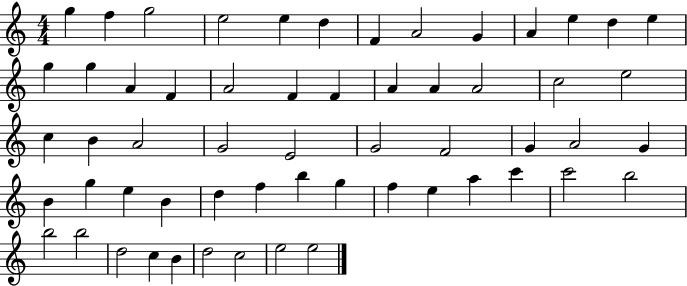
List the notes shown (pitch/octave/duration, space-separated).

G5/q F5/q G5/h E5/h E5/q D5/q F4/q A4/h G4/q A4/q E5/q D5/q E5/q G5/q G5/q A4/q F4/q A4/h F4/q F4/q A4/q A4/q A4/h C5/h E5/h C5/q B4/q A4/h G4/h E4/h G4/h F4/h G4/q A4/h G4/q B4/q G5/q E5/q B4/q D5/q F5/q B5/q G5/q F5/q E5/q A5/q C6/q C6/h B5/h B5/h B5/h D5/h C5/q B4/q D5/h C5/h E5/h E5/h